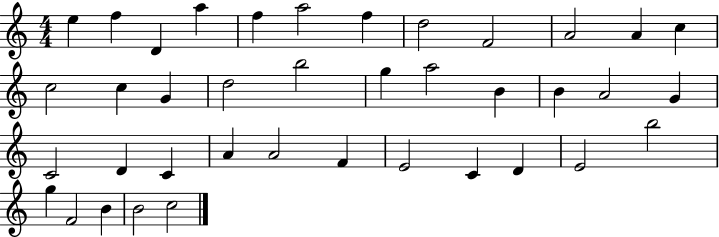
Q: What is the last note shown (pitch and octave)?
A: C5